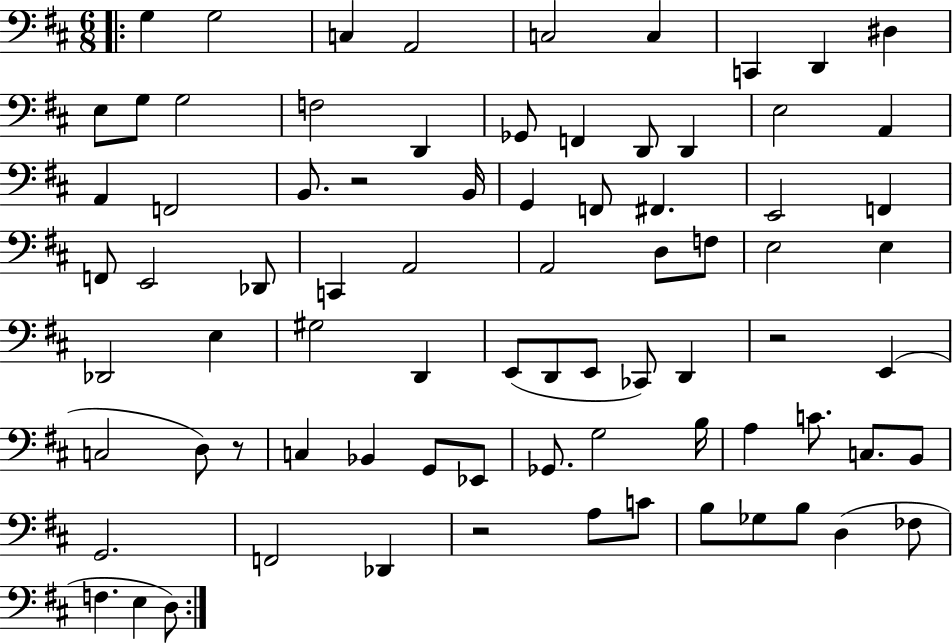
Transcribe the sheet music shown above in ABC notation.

X:1
T:
M:6/8
L:1/8
K:D clef=bass
|: G,2 G,4 | =C,2 A,,4 | =C,4 =C,2 | =C,,2 D,,2 ^D,2 |
E, G, G,4 | =F,4 D,,2 | _G,, =F,,2 D,, D,,2 | E,4 A,,2 |
A,,2 =F,,4 | B,,3/2 z4 B,,/2 | G,,2 =F,, ^F,,3 | E,,4 =F,,2 |
=F,, E,,4 _D,, | =C,,2 A,,4 | A,,4 D, =F, | E,4 E,2 |
_D,,4 E,2 | ^G,4 D,,2 | (E,, D,, E,, _C,,) D,,2 | z4 (E,,2 |
=C,4 D,) z | =C,2 _B,,2 G,, _E,, | _G,,3/2 =G,4 B,/2 | A,2 =C3/2 =C,3/2 B,, |
G,,6 | =F,,4 _D,,2 | z4 A, =C | B, _G, B, (D,2 _F, |
=F,3 E,2 D,) :|